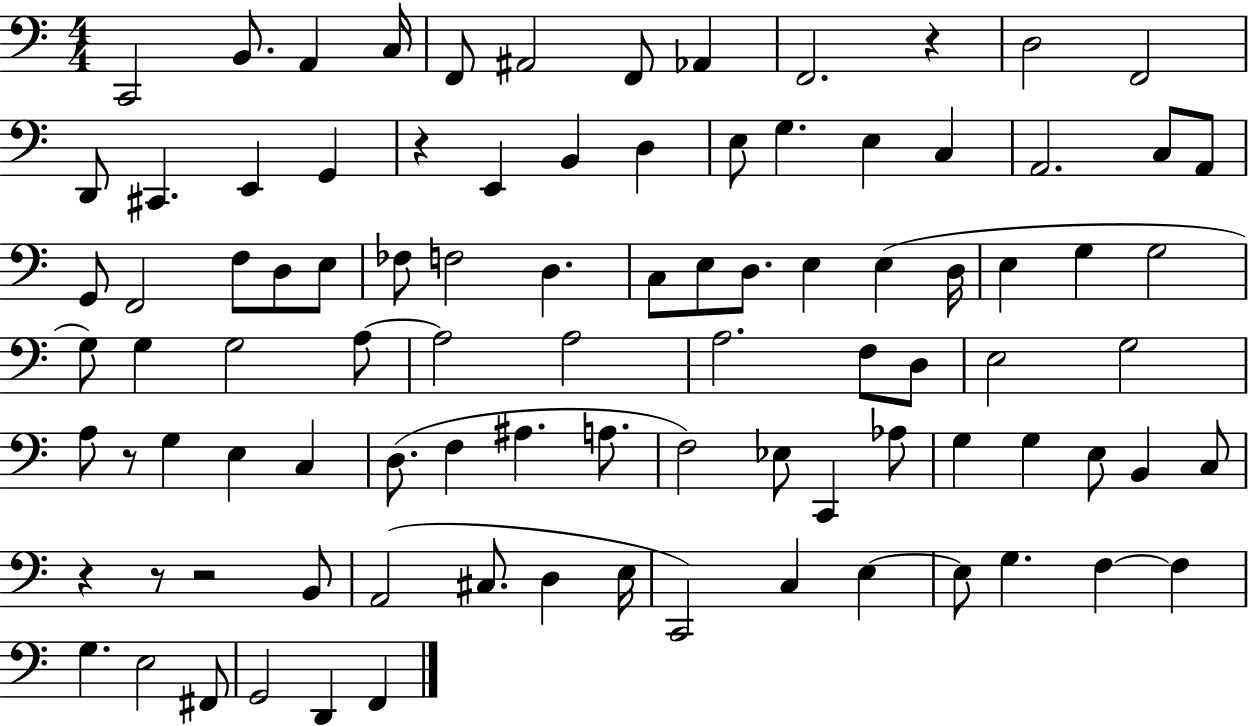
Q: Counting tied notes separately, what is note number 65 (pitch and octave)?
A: Ab3